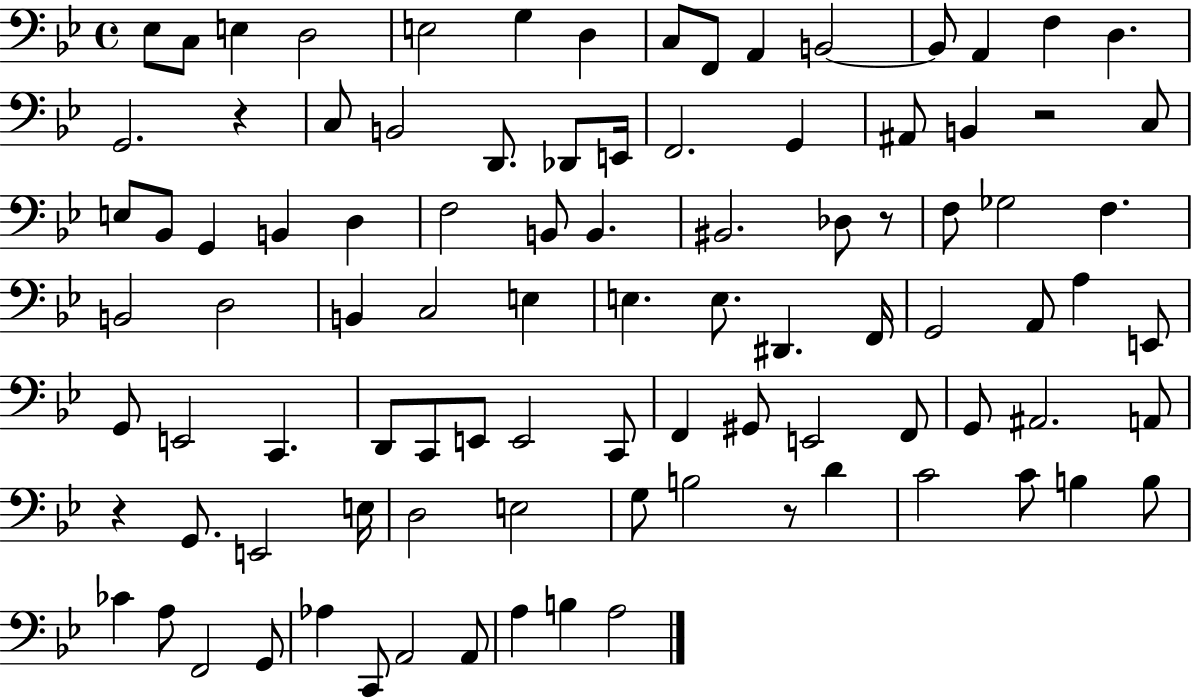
{
  \clef bass
  \time 4/4
  \defaultTimeSignature
  \key bes \major
  ees8 c8 e4 d2 | e2 g4 d4 | c8 f,8 a,4 b,2~ | b,8 a,4 f4 d4. | \break g,2. r4 | c8 b,2 d,8. des,8 e,16 | f,2. g,4 | ais,8 b,4 r2 c8 | \break e8 bes,8 g,4 b,4 d4 | f2 b,8 b,4. | bis,2. des8 r8 | f8 ges2 f4. | \break b,2 d2 | b,4 c2 e4 | e4. e8. dis,4. f,16 | g,2 a,8 a4 e,8 | \break g,8 e,2 c,4. | d,8 c,8 e,8 e,2 c,8 | f,4 gis,8 e,2 f,8 | g,8 ais,2. a,8 | \break r4 g,8. e,2 e16 | d2 e2 | g8 b2 r8 d'4 | c'2 c'8 b4 b8 | \break ces'4 a8 f,2 g,8 | aes4 c,8 a,2 a,8 | a4 b4 a2 | \bar "|."
}